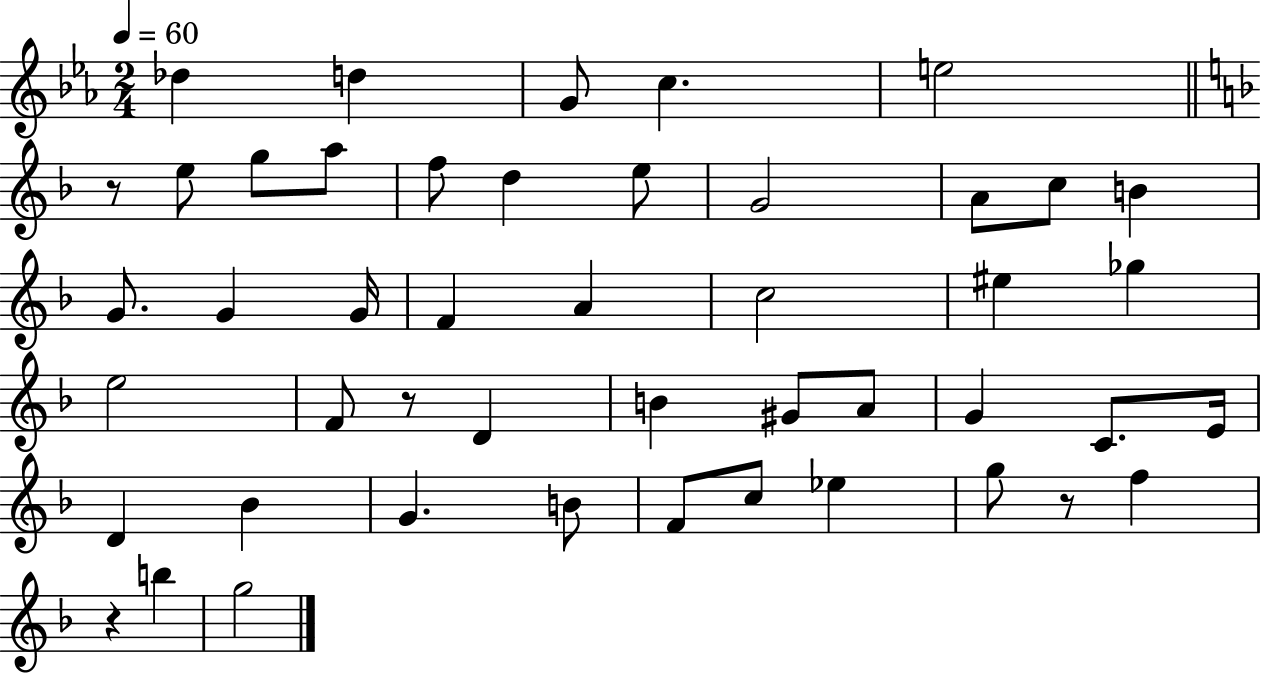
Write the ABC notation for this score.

X:1
T:
M:2/4
L:1/8
Q:1/4=60
K:Eb
_d2 =d2 | G c3 | =e4 ||
K:F
z e g a | f d2 e | G4 | A c =B2 |
G3/2 G2 G/2 | F2 A2 | c4 | ^e2 _g2 |
e4 | F z D2 | =B2 ^G A | G2 C3/2 E/2 |
D2 B2 | G3 =B | F c _e2 | g z f2 |
z2 =b2 | g4 |]